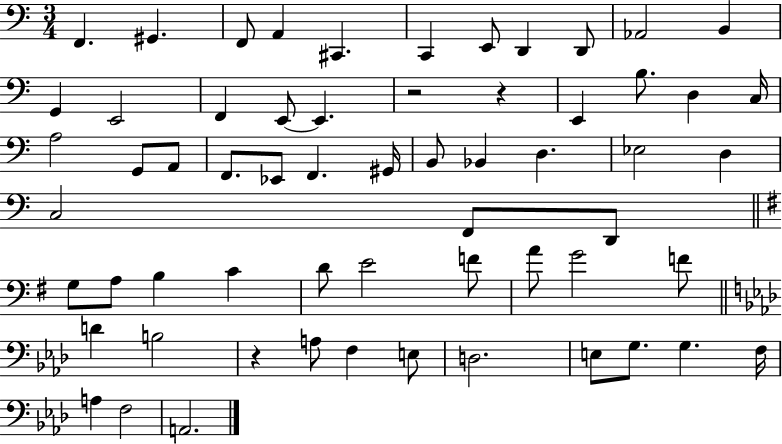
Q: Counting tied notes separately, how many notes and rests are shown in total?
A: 61